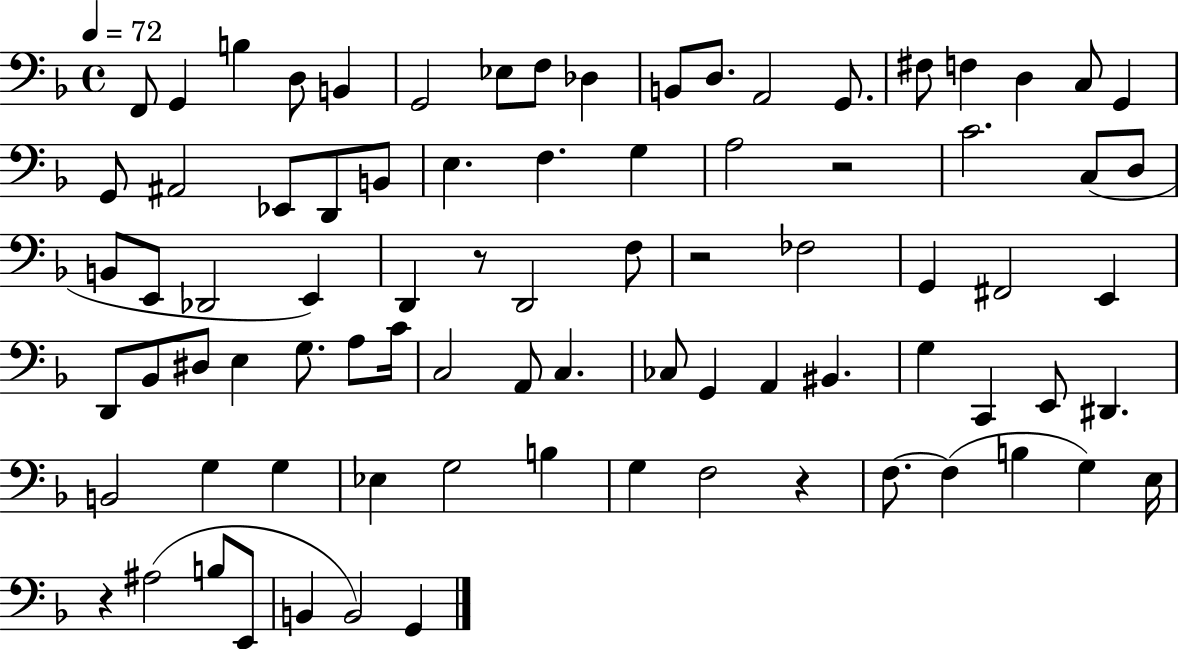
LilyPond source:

{
  \clef bass
  \time 4/4
  \defaultTimeSignature
  \key f \major
  \tempo 4 = 72
  f,8 g,4 b4 d8 b,4 | g,2 ees8 f8 des4 | b,8 d8. a,2 g,8. | fis8 f4 d4 c8 g,4 | \break g,8 ais,2 ees,8 d,8 b,8 | e4. f4. g4 | a2 r2 | c'2. c8( d8 | \break b,8 e,8 des,2 e,4) | d,4 r8 d,2 f8 | r2 fes2 | g,4 fis,2 e,4 | \break d,8 bes,8 dis8 e4 g8. a8 c'16 | c2 a,8 c4. | ces8 g,4 a,4 bis,4. | g4 c,4 e,8 dis,4. | \break b,2 g4 g4 | ees4 g2 b4 | g4 f2 r4 | f8.~ f4( b4 g4) e16 | \break r4 ais2( b8 e,8 | b,4 b,2) g,4 | \bar "|."
}